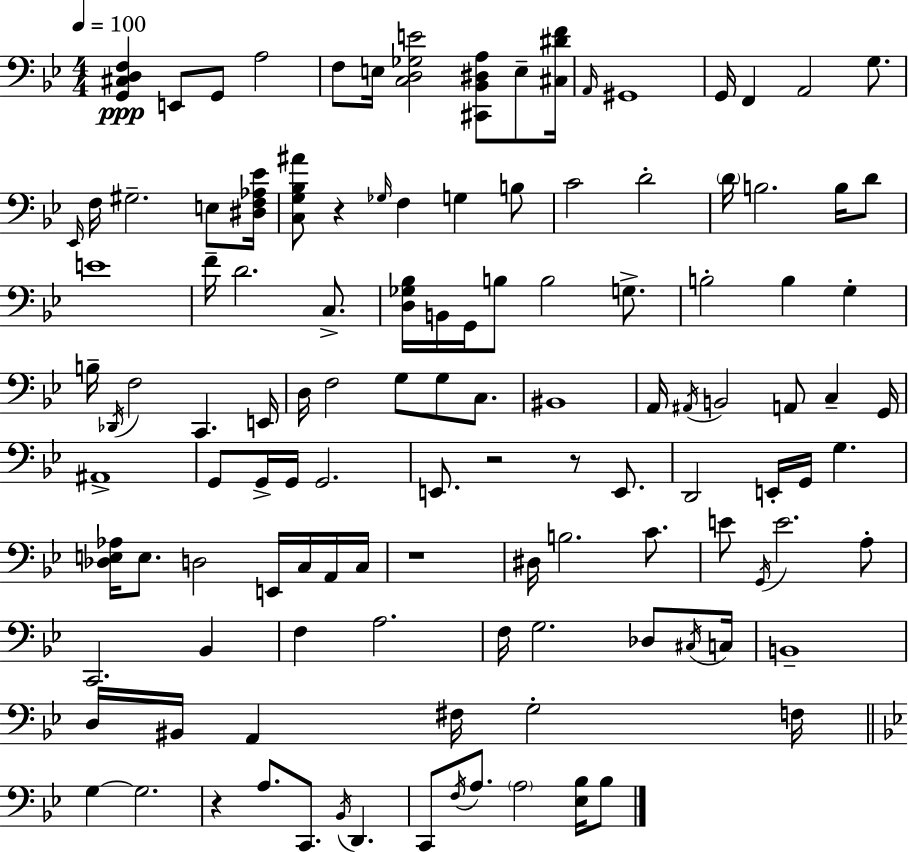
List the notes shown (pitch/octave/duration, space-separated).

[G2,C#3,D3,F3]/q E2/e G2/e A3/h F3/e E3/s [C3,D3,Gb3,E4]/h [C#2,Bb2,D#3,A3]/e E3/e [C#3,D#4,F4]/s {A2/s} G#2/w G2/s F2/q A2/h G3/e. {Eb2/s} F3/s G#3/h. E3/e [D#3,F3,Ab3,Eb4]/s [C3,G3,Bb3,A#4]/e R/q {Gb3/s} F3/q G3/q B3/e C4/h D4/h D4/s B3/h. B3/s D4/e E4/w F4/s D4/h. C3/e. [D3,Gb3,Bb3]/s B2/s G2/s B3/e B3/h G3/e. B3/h B3/q G3/q B3/s {Db2/s} F3/h C2/q. E2/s D3/s F3/h G3/e G3/e C3/e. B#2/w A2/s {A#2/s} B2/h A2/e C3/q G2/s A#2/w G2/e G2/s G2/s G2/h. E2/e. R/h R/e E2/e. D2/h E2/s G2/s G3/q. [Db3,E3,Ab3]/s E3/e. D3/h E2/s C3/s A2/s C3/s R/w D#3/s B3/h. C4/e. E4/e {G2/s} E4/h. A3/e C2/h. Bb2/q F3/q A3/h. F3/s G3/h. Db3/e {C#3/s} C3/s B2/w D3/s B#2/s A2/q F#3/s G3/h F3/s G3/q G3/h. R/q A3/e. C2/e. {Bb2/s} D2/q. C2/e {F3/s} A3/e. A3/h [Eb3,Bb3]/s Bb3/e